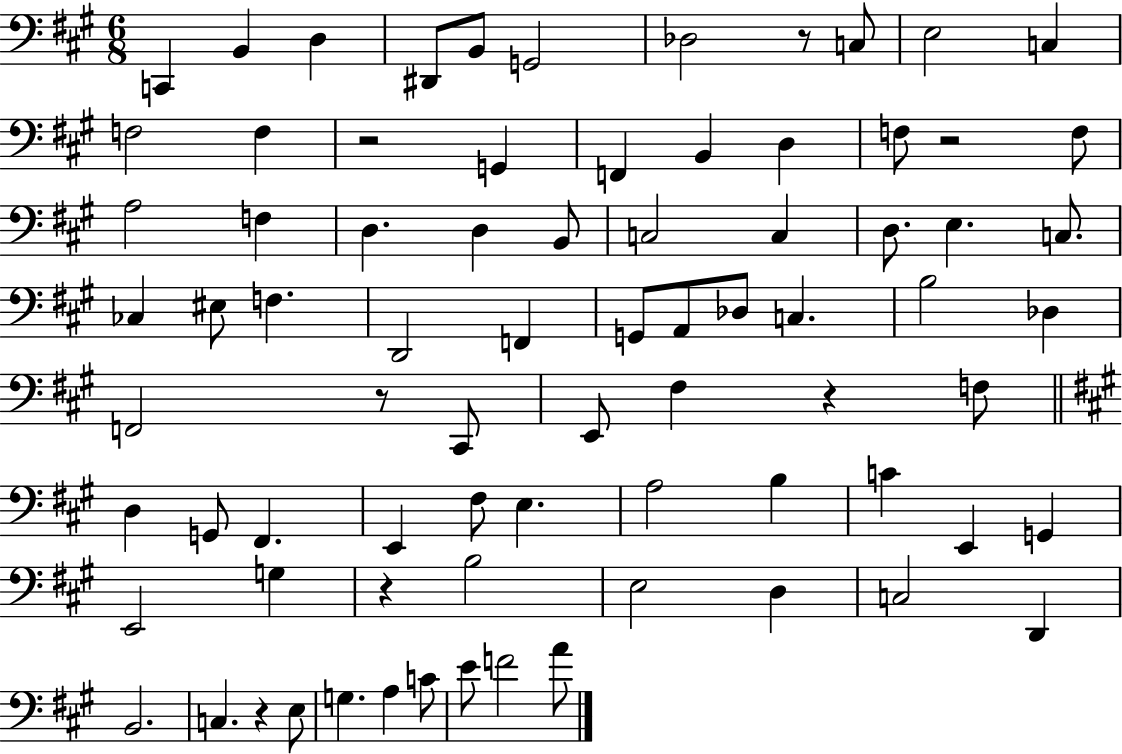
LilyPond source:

{
  \clef bass
  \numericTimeSignature
  \time 6/8
  \key a \major
  c,4 b,4 d4 | dis,8 b,8 g,2 | des2 r8 c8 | e2 c4 | \break f2 f4 | r2 g,4 | f,4 b,4 d4 | f8 r2 f8 | \break a2 f4 | d4. d4 b,8 | c2 c4 | d8. e4. c8. | \break ces4 eis8 f4. | d,2 f,4 | g,8 a,8 des8 c4. | b2 des4 | \break f,2 r8 cis,8 | e,8 fis4 r4 f8 | \bar "||" \break \key a \major d4 g,8 fis,4. | e,4 fis8 e4. | a2 b4 | c'4 e,4 g,4 | \break e,2 g4 | r4 b2 | e2 d4 | c2 d,4 | \break b,2. | c4. r4 e8 | g4. a4 c'8 | e'8 f'2 a'8 | \break \bar "|."
}